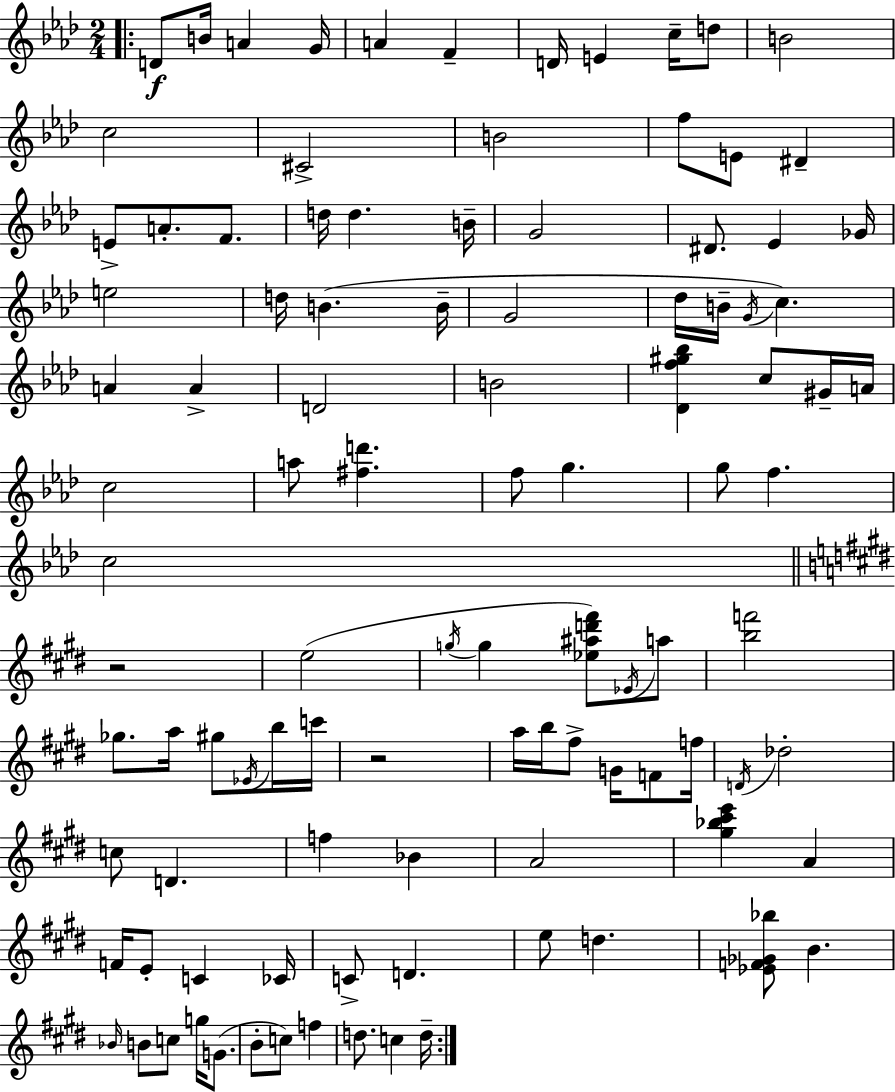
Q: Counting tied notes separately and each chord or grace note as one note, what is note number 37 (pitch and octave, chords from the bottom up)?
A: A4